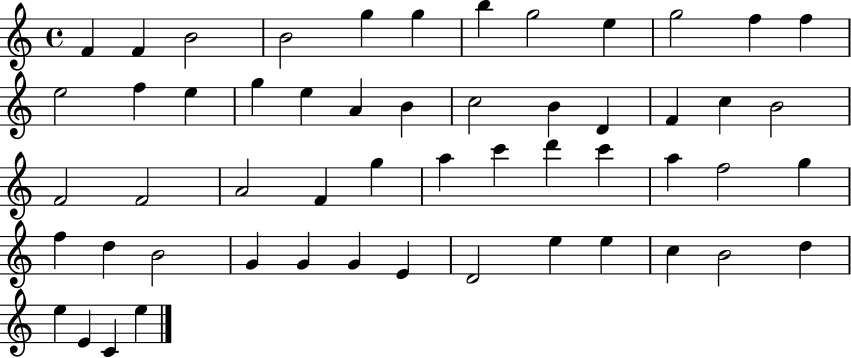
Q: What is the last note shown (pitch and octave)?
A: E5